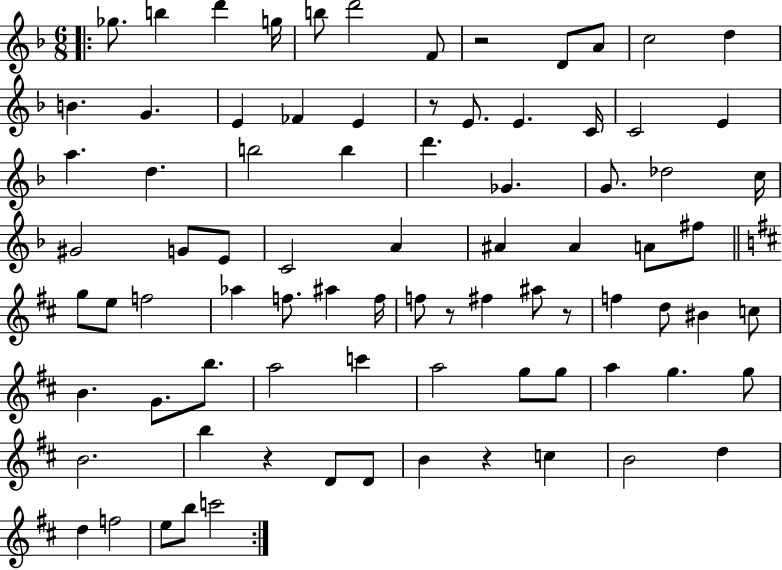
Gb5/e. B5/q D6/q G5/s B5/e D6/h F4/e R/h D4/e A4/e C5/h D5/q B4/q. G4/q. E4/q Fb4/q E4/q R/e E4/e. E4/q. C4/s C4/h E4/q A5/q. D5/q. B5/h B5/q D6/q. Gb4/q. G4/e. Db5/h C5/s G#4/h G4/e E4/e C4/h A4/q A#4/q A#4/q A4/e F#5/e G5/e E5/e F5/h Ab5/q F5/e. A#5/q F5/s F5/e R/e F#5/q A#5/e R/e F5/q D5/e B#4/q C5/e B4/q. G4/e. B5/e. A5/h C6/q A5/h G5/e G5/e A5/q G5/q. G5/e B4/h. B5/q R/q D4/e D4/e B4/q R/q C5/q B4/h D5/q D5/q F5/h E5/e B5/e C6/h